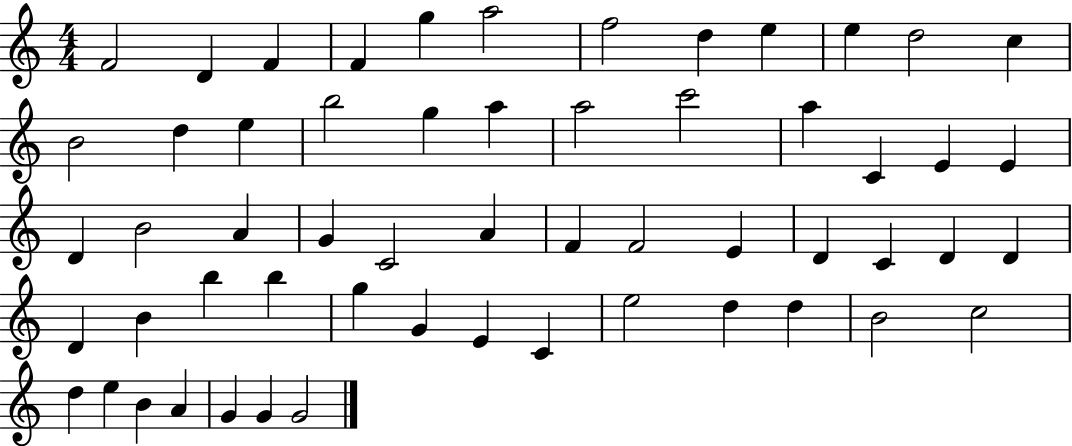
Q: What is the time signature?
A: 4/4